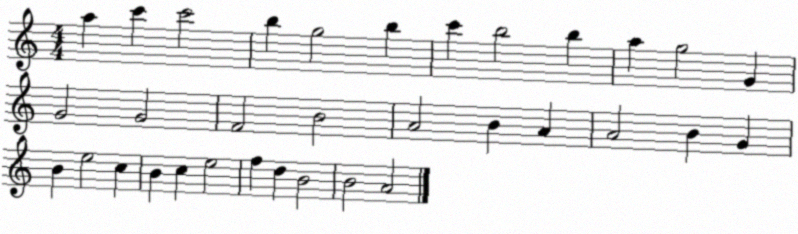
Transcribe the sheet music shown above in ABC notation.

X:1
T:
M:4/4
L:1/8
K:C
a2 c'2 c'4 | b2 g4 b2 | c'2 b4 b2 | a2 g4 G2 |
G4 G4 | F4 B4 | A4 B2 A2 | A4 B2 G2 |
B2 e4 c2 | B2 c2 e4 | f2 d2 B4 | B4 A4 |]